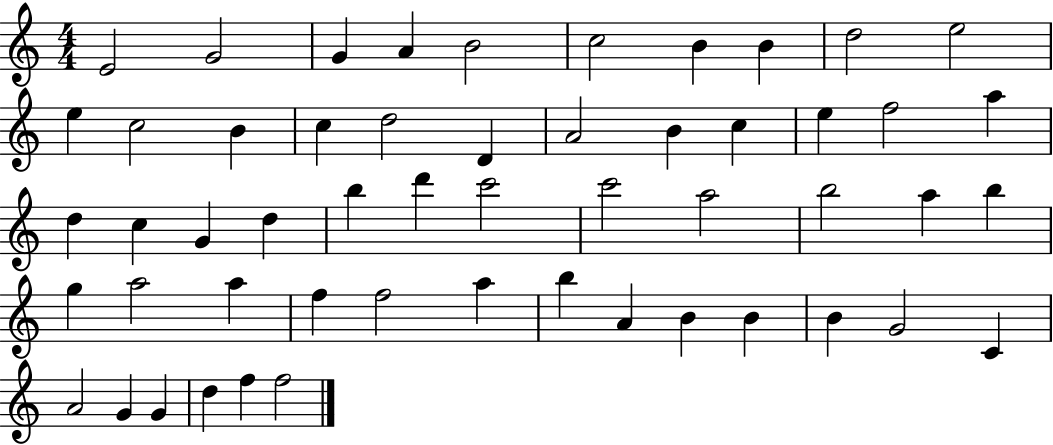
{
  \clef treble
  \numericTimeSignature
  \time 4/4
  \key c \major
  e'2 g'2 | g'4 a'4 b'2 | c''2 b'4 b'4 | d''2 e''2 | \break e''4 c''2 b'4 | c''4 d''2 d'4 | a'2 b'4 c''4 | e''4 f''2 a''4 | \break d''4 c''4 g'4 d''4 | b''4 d'''4 c'''2 | c'''2 a''2 | b''2 a''4 b''4 | \break g''4 a''2 a''4 | f''4 f''2 a''4 | b''4 a'4 b'4 b'4 | b'4 g'2 c'4 | \break a'2 g'4 g'4 | d''4 f''4 f''2 | \bar "|."
}